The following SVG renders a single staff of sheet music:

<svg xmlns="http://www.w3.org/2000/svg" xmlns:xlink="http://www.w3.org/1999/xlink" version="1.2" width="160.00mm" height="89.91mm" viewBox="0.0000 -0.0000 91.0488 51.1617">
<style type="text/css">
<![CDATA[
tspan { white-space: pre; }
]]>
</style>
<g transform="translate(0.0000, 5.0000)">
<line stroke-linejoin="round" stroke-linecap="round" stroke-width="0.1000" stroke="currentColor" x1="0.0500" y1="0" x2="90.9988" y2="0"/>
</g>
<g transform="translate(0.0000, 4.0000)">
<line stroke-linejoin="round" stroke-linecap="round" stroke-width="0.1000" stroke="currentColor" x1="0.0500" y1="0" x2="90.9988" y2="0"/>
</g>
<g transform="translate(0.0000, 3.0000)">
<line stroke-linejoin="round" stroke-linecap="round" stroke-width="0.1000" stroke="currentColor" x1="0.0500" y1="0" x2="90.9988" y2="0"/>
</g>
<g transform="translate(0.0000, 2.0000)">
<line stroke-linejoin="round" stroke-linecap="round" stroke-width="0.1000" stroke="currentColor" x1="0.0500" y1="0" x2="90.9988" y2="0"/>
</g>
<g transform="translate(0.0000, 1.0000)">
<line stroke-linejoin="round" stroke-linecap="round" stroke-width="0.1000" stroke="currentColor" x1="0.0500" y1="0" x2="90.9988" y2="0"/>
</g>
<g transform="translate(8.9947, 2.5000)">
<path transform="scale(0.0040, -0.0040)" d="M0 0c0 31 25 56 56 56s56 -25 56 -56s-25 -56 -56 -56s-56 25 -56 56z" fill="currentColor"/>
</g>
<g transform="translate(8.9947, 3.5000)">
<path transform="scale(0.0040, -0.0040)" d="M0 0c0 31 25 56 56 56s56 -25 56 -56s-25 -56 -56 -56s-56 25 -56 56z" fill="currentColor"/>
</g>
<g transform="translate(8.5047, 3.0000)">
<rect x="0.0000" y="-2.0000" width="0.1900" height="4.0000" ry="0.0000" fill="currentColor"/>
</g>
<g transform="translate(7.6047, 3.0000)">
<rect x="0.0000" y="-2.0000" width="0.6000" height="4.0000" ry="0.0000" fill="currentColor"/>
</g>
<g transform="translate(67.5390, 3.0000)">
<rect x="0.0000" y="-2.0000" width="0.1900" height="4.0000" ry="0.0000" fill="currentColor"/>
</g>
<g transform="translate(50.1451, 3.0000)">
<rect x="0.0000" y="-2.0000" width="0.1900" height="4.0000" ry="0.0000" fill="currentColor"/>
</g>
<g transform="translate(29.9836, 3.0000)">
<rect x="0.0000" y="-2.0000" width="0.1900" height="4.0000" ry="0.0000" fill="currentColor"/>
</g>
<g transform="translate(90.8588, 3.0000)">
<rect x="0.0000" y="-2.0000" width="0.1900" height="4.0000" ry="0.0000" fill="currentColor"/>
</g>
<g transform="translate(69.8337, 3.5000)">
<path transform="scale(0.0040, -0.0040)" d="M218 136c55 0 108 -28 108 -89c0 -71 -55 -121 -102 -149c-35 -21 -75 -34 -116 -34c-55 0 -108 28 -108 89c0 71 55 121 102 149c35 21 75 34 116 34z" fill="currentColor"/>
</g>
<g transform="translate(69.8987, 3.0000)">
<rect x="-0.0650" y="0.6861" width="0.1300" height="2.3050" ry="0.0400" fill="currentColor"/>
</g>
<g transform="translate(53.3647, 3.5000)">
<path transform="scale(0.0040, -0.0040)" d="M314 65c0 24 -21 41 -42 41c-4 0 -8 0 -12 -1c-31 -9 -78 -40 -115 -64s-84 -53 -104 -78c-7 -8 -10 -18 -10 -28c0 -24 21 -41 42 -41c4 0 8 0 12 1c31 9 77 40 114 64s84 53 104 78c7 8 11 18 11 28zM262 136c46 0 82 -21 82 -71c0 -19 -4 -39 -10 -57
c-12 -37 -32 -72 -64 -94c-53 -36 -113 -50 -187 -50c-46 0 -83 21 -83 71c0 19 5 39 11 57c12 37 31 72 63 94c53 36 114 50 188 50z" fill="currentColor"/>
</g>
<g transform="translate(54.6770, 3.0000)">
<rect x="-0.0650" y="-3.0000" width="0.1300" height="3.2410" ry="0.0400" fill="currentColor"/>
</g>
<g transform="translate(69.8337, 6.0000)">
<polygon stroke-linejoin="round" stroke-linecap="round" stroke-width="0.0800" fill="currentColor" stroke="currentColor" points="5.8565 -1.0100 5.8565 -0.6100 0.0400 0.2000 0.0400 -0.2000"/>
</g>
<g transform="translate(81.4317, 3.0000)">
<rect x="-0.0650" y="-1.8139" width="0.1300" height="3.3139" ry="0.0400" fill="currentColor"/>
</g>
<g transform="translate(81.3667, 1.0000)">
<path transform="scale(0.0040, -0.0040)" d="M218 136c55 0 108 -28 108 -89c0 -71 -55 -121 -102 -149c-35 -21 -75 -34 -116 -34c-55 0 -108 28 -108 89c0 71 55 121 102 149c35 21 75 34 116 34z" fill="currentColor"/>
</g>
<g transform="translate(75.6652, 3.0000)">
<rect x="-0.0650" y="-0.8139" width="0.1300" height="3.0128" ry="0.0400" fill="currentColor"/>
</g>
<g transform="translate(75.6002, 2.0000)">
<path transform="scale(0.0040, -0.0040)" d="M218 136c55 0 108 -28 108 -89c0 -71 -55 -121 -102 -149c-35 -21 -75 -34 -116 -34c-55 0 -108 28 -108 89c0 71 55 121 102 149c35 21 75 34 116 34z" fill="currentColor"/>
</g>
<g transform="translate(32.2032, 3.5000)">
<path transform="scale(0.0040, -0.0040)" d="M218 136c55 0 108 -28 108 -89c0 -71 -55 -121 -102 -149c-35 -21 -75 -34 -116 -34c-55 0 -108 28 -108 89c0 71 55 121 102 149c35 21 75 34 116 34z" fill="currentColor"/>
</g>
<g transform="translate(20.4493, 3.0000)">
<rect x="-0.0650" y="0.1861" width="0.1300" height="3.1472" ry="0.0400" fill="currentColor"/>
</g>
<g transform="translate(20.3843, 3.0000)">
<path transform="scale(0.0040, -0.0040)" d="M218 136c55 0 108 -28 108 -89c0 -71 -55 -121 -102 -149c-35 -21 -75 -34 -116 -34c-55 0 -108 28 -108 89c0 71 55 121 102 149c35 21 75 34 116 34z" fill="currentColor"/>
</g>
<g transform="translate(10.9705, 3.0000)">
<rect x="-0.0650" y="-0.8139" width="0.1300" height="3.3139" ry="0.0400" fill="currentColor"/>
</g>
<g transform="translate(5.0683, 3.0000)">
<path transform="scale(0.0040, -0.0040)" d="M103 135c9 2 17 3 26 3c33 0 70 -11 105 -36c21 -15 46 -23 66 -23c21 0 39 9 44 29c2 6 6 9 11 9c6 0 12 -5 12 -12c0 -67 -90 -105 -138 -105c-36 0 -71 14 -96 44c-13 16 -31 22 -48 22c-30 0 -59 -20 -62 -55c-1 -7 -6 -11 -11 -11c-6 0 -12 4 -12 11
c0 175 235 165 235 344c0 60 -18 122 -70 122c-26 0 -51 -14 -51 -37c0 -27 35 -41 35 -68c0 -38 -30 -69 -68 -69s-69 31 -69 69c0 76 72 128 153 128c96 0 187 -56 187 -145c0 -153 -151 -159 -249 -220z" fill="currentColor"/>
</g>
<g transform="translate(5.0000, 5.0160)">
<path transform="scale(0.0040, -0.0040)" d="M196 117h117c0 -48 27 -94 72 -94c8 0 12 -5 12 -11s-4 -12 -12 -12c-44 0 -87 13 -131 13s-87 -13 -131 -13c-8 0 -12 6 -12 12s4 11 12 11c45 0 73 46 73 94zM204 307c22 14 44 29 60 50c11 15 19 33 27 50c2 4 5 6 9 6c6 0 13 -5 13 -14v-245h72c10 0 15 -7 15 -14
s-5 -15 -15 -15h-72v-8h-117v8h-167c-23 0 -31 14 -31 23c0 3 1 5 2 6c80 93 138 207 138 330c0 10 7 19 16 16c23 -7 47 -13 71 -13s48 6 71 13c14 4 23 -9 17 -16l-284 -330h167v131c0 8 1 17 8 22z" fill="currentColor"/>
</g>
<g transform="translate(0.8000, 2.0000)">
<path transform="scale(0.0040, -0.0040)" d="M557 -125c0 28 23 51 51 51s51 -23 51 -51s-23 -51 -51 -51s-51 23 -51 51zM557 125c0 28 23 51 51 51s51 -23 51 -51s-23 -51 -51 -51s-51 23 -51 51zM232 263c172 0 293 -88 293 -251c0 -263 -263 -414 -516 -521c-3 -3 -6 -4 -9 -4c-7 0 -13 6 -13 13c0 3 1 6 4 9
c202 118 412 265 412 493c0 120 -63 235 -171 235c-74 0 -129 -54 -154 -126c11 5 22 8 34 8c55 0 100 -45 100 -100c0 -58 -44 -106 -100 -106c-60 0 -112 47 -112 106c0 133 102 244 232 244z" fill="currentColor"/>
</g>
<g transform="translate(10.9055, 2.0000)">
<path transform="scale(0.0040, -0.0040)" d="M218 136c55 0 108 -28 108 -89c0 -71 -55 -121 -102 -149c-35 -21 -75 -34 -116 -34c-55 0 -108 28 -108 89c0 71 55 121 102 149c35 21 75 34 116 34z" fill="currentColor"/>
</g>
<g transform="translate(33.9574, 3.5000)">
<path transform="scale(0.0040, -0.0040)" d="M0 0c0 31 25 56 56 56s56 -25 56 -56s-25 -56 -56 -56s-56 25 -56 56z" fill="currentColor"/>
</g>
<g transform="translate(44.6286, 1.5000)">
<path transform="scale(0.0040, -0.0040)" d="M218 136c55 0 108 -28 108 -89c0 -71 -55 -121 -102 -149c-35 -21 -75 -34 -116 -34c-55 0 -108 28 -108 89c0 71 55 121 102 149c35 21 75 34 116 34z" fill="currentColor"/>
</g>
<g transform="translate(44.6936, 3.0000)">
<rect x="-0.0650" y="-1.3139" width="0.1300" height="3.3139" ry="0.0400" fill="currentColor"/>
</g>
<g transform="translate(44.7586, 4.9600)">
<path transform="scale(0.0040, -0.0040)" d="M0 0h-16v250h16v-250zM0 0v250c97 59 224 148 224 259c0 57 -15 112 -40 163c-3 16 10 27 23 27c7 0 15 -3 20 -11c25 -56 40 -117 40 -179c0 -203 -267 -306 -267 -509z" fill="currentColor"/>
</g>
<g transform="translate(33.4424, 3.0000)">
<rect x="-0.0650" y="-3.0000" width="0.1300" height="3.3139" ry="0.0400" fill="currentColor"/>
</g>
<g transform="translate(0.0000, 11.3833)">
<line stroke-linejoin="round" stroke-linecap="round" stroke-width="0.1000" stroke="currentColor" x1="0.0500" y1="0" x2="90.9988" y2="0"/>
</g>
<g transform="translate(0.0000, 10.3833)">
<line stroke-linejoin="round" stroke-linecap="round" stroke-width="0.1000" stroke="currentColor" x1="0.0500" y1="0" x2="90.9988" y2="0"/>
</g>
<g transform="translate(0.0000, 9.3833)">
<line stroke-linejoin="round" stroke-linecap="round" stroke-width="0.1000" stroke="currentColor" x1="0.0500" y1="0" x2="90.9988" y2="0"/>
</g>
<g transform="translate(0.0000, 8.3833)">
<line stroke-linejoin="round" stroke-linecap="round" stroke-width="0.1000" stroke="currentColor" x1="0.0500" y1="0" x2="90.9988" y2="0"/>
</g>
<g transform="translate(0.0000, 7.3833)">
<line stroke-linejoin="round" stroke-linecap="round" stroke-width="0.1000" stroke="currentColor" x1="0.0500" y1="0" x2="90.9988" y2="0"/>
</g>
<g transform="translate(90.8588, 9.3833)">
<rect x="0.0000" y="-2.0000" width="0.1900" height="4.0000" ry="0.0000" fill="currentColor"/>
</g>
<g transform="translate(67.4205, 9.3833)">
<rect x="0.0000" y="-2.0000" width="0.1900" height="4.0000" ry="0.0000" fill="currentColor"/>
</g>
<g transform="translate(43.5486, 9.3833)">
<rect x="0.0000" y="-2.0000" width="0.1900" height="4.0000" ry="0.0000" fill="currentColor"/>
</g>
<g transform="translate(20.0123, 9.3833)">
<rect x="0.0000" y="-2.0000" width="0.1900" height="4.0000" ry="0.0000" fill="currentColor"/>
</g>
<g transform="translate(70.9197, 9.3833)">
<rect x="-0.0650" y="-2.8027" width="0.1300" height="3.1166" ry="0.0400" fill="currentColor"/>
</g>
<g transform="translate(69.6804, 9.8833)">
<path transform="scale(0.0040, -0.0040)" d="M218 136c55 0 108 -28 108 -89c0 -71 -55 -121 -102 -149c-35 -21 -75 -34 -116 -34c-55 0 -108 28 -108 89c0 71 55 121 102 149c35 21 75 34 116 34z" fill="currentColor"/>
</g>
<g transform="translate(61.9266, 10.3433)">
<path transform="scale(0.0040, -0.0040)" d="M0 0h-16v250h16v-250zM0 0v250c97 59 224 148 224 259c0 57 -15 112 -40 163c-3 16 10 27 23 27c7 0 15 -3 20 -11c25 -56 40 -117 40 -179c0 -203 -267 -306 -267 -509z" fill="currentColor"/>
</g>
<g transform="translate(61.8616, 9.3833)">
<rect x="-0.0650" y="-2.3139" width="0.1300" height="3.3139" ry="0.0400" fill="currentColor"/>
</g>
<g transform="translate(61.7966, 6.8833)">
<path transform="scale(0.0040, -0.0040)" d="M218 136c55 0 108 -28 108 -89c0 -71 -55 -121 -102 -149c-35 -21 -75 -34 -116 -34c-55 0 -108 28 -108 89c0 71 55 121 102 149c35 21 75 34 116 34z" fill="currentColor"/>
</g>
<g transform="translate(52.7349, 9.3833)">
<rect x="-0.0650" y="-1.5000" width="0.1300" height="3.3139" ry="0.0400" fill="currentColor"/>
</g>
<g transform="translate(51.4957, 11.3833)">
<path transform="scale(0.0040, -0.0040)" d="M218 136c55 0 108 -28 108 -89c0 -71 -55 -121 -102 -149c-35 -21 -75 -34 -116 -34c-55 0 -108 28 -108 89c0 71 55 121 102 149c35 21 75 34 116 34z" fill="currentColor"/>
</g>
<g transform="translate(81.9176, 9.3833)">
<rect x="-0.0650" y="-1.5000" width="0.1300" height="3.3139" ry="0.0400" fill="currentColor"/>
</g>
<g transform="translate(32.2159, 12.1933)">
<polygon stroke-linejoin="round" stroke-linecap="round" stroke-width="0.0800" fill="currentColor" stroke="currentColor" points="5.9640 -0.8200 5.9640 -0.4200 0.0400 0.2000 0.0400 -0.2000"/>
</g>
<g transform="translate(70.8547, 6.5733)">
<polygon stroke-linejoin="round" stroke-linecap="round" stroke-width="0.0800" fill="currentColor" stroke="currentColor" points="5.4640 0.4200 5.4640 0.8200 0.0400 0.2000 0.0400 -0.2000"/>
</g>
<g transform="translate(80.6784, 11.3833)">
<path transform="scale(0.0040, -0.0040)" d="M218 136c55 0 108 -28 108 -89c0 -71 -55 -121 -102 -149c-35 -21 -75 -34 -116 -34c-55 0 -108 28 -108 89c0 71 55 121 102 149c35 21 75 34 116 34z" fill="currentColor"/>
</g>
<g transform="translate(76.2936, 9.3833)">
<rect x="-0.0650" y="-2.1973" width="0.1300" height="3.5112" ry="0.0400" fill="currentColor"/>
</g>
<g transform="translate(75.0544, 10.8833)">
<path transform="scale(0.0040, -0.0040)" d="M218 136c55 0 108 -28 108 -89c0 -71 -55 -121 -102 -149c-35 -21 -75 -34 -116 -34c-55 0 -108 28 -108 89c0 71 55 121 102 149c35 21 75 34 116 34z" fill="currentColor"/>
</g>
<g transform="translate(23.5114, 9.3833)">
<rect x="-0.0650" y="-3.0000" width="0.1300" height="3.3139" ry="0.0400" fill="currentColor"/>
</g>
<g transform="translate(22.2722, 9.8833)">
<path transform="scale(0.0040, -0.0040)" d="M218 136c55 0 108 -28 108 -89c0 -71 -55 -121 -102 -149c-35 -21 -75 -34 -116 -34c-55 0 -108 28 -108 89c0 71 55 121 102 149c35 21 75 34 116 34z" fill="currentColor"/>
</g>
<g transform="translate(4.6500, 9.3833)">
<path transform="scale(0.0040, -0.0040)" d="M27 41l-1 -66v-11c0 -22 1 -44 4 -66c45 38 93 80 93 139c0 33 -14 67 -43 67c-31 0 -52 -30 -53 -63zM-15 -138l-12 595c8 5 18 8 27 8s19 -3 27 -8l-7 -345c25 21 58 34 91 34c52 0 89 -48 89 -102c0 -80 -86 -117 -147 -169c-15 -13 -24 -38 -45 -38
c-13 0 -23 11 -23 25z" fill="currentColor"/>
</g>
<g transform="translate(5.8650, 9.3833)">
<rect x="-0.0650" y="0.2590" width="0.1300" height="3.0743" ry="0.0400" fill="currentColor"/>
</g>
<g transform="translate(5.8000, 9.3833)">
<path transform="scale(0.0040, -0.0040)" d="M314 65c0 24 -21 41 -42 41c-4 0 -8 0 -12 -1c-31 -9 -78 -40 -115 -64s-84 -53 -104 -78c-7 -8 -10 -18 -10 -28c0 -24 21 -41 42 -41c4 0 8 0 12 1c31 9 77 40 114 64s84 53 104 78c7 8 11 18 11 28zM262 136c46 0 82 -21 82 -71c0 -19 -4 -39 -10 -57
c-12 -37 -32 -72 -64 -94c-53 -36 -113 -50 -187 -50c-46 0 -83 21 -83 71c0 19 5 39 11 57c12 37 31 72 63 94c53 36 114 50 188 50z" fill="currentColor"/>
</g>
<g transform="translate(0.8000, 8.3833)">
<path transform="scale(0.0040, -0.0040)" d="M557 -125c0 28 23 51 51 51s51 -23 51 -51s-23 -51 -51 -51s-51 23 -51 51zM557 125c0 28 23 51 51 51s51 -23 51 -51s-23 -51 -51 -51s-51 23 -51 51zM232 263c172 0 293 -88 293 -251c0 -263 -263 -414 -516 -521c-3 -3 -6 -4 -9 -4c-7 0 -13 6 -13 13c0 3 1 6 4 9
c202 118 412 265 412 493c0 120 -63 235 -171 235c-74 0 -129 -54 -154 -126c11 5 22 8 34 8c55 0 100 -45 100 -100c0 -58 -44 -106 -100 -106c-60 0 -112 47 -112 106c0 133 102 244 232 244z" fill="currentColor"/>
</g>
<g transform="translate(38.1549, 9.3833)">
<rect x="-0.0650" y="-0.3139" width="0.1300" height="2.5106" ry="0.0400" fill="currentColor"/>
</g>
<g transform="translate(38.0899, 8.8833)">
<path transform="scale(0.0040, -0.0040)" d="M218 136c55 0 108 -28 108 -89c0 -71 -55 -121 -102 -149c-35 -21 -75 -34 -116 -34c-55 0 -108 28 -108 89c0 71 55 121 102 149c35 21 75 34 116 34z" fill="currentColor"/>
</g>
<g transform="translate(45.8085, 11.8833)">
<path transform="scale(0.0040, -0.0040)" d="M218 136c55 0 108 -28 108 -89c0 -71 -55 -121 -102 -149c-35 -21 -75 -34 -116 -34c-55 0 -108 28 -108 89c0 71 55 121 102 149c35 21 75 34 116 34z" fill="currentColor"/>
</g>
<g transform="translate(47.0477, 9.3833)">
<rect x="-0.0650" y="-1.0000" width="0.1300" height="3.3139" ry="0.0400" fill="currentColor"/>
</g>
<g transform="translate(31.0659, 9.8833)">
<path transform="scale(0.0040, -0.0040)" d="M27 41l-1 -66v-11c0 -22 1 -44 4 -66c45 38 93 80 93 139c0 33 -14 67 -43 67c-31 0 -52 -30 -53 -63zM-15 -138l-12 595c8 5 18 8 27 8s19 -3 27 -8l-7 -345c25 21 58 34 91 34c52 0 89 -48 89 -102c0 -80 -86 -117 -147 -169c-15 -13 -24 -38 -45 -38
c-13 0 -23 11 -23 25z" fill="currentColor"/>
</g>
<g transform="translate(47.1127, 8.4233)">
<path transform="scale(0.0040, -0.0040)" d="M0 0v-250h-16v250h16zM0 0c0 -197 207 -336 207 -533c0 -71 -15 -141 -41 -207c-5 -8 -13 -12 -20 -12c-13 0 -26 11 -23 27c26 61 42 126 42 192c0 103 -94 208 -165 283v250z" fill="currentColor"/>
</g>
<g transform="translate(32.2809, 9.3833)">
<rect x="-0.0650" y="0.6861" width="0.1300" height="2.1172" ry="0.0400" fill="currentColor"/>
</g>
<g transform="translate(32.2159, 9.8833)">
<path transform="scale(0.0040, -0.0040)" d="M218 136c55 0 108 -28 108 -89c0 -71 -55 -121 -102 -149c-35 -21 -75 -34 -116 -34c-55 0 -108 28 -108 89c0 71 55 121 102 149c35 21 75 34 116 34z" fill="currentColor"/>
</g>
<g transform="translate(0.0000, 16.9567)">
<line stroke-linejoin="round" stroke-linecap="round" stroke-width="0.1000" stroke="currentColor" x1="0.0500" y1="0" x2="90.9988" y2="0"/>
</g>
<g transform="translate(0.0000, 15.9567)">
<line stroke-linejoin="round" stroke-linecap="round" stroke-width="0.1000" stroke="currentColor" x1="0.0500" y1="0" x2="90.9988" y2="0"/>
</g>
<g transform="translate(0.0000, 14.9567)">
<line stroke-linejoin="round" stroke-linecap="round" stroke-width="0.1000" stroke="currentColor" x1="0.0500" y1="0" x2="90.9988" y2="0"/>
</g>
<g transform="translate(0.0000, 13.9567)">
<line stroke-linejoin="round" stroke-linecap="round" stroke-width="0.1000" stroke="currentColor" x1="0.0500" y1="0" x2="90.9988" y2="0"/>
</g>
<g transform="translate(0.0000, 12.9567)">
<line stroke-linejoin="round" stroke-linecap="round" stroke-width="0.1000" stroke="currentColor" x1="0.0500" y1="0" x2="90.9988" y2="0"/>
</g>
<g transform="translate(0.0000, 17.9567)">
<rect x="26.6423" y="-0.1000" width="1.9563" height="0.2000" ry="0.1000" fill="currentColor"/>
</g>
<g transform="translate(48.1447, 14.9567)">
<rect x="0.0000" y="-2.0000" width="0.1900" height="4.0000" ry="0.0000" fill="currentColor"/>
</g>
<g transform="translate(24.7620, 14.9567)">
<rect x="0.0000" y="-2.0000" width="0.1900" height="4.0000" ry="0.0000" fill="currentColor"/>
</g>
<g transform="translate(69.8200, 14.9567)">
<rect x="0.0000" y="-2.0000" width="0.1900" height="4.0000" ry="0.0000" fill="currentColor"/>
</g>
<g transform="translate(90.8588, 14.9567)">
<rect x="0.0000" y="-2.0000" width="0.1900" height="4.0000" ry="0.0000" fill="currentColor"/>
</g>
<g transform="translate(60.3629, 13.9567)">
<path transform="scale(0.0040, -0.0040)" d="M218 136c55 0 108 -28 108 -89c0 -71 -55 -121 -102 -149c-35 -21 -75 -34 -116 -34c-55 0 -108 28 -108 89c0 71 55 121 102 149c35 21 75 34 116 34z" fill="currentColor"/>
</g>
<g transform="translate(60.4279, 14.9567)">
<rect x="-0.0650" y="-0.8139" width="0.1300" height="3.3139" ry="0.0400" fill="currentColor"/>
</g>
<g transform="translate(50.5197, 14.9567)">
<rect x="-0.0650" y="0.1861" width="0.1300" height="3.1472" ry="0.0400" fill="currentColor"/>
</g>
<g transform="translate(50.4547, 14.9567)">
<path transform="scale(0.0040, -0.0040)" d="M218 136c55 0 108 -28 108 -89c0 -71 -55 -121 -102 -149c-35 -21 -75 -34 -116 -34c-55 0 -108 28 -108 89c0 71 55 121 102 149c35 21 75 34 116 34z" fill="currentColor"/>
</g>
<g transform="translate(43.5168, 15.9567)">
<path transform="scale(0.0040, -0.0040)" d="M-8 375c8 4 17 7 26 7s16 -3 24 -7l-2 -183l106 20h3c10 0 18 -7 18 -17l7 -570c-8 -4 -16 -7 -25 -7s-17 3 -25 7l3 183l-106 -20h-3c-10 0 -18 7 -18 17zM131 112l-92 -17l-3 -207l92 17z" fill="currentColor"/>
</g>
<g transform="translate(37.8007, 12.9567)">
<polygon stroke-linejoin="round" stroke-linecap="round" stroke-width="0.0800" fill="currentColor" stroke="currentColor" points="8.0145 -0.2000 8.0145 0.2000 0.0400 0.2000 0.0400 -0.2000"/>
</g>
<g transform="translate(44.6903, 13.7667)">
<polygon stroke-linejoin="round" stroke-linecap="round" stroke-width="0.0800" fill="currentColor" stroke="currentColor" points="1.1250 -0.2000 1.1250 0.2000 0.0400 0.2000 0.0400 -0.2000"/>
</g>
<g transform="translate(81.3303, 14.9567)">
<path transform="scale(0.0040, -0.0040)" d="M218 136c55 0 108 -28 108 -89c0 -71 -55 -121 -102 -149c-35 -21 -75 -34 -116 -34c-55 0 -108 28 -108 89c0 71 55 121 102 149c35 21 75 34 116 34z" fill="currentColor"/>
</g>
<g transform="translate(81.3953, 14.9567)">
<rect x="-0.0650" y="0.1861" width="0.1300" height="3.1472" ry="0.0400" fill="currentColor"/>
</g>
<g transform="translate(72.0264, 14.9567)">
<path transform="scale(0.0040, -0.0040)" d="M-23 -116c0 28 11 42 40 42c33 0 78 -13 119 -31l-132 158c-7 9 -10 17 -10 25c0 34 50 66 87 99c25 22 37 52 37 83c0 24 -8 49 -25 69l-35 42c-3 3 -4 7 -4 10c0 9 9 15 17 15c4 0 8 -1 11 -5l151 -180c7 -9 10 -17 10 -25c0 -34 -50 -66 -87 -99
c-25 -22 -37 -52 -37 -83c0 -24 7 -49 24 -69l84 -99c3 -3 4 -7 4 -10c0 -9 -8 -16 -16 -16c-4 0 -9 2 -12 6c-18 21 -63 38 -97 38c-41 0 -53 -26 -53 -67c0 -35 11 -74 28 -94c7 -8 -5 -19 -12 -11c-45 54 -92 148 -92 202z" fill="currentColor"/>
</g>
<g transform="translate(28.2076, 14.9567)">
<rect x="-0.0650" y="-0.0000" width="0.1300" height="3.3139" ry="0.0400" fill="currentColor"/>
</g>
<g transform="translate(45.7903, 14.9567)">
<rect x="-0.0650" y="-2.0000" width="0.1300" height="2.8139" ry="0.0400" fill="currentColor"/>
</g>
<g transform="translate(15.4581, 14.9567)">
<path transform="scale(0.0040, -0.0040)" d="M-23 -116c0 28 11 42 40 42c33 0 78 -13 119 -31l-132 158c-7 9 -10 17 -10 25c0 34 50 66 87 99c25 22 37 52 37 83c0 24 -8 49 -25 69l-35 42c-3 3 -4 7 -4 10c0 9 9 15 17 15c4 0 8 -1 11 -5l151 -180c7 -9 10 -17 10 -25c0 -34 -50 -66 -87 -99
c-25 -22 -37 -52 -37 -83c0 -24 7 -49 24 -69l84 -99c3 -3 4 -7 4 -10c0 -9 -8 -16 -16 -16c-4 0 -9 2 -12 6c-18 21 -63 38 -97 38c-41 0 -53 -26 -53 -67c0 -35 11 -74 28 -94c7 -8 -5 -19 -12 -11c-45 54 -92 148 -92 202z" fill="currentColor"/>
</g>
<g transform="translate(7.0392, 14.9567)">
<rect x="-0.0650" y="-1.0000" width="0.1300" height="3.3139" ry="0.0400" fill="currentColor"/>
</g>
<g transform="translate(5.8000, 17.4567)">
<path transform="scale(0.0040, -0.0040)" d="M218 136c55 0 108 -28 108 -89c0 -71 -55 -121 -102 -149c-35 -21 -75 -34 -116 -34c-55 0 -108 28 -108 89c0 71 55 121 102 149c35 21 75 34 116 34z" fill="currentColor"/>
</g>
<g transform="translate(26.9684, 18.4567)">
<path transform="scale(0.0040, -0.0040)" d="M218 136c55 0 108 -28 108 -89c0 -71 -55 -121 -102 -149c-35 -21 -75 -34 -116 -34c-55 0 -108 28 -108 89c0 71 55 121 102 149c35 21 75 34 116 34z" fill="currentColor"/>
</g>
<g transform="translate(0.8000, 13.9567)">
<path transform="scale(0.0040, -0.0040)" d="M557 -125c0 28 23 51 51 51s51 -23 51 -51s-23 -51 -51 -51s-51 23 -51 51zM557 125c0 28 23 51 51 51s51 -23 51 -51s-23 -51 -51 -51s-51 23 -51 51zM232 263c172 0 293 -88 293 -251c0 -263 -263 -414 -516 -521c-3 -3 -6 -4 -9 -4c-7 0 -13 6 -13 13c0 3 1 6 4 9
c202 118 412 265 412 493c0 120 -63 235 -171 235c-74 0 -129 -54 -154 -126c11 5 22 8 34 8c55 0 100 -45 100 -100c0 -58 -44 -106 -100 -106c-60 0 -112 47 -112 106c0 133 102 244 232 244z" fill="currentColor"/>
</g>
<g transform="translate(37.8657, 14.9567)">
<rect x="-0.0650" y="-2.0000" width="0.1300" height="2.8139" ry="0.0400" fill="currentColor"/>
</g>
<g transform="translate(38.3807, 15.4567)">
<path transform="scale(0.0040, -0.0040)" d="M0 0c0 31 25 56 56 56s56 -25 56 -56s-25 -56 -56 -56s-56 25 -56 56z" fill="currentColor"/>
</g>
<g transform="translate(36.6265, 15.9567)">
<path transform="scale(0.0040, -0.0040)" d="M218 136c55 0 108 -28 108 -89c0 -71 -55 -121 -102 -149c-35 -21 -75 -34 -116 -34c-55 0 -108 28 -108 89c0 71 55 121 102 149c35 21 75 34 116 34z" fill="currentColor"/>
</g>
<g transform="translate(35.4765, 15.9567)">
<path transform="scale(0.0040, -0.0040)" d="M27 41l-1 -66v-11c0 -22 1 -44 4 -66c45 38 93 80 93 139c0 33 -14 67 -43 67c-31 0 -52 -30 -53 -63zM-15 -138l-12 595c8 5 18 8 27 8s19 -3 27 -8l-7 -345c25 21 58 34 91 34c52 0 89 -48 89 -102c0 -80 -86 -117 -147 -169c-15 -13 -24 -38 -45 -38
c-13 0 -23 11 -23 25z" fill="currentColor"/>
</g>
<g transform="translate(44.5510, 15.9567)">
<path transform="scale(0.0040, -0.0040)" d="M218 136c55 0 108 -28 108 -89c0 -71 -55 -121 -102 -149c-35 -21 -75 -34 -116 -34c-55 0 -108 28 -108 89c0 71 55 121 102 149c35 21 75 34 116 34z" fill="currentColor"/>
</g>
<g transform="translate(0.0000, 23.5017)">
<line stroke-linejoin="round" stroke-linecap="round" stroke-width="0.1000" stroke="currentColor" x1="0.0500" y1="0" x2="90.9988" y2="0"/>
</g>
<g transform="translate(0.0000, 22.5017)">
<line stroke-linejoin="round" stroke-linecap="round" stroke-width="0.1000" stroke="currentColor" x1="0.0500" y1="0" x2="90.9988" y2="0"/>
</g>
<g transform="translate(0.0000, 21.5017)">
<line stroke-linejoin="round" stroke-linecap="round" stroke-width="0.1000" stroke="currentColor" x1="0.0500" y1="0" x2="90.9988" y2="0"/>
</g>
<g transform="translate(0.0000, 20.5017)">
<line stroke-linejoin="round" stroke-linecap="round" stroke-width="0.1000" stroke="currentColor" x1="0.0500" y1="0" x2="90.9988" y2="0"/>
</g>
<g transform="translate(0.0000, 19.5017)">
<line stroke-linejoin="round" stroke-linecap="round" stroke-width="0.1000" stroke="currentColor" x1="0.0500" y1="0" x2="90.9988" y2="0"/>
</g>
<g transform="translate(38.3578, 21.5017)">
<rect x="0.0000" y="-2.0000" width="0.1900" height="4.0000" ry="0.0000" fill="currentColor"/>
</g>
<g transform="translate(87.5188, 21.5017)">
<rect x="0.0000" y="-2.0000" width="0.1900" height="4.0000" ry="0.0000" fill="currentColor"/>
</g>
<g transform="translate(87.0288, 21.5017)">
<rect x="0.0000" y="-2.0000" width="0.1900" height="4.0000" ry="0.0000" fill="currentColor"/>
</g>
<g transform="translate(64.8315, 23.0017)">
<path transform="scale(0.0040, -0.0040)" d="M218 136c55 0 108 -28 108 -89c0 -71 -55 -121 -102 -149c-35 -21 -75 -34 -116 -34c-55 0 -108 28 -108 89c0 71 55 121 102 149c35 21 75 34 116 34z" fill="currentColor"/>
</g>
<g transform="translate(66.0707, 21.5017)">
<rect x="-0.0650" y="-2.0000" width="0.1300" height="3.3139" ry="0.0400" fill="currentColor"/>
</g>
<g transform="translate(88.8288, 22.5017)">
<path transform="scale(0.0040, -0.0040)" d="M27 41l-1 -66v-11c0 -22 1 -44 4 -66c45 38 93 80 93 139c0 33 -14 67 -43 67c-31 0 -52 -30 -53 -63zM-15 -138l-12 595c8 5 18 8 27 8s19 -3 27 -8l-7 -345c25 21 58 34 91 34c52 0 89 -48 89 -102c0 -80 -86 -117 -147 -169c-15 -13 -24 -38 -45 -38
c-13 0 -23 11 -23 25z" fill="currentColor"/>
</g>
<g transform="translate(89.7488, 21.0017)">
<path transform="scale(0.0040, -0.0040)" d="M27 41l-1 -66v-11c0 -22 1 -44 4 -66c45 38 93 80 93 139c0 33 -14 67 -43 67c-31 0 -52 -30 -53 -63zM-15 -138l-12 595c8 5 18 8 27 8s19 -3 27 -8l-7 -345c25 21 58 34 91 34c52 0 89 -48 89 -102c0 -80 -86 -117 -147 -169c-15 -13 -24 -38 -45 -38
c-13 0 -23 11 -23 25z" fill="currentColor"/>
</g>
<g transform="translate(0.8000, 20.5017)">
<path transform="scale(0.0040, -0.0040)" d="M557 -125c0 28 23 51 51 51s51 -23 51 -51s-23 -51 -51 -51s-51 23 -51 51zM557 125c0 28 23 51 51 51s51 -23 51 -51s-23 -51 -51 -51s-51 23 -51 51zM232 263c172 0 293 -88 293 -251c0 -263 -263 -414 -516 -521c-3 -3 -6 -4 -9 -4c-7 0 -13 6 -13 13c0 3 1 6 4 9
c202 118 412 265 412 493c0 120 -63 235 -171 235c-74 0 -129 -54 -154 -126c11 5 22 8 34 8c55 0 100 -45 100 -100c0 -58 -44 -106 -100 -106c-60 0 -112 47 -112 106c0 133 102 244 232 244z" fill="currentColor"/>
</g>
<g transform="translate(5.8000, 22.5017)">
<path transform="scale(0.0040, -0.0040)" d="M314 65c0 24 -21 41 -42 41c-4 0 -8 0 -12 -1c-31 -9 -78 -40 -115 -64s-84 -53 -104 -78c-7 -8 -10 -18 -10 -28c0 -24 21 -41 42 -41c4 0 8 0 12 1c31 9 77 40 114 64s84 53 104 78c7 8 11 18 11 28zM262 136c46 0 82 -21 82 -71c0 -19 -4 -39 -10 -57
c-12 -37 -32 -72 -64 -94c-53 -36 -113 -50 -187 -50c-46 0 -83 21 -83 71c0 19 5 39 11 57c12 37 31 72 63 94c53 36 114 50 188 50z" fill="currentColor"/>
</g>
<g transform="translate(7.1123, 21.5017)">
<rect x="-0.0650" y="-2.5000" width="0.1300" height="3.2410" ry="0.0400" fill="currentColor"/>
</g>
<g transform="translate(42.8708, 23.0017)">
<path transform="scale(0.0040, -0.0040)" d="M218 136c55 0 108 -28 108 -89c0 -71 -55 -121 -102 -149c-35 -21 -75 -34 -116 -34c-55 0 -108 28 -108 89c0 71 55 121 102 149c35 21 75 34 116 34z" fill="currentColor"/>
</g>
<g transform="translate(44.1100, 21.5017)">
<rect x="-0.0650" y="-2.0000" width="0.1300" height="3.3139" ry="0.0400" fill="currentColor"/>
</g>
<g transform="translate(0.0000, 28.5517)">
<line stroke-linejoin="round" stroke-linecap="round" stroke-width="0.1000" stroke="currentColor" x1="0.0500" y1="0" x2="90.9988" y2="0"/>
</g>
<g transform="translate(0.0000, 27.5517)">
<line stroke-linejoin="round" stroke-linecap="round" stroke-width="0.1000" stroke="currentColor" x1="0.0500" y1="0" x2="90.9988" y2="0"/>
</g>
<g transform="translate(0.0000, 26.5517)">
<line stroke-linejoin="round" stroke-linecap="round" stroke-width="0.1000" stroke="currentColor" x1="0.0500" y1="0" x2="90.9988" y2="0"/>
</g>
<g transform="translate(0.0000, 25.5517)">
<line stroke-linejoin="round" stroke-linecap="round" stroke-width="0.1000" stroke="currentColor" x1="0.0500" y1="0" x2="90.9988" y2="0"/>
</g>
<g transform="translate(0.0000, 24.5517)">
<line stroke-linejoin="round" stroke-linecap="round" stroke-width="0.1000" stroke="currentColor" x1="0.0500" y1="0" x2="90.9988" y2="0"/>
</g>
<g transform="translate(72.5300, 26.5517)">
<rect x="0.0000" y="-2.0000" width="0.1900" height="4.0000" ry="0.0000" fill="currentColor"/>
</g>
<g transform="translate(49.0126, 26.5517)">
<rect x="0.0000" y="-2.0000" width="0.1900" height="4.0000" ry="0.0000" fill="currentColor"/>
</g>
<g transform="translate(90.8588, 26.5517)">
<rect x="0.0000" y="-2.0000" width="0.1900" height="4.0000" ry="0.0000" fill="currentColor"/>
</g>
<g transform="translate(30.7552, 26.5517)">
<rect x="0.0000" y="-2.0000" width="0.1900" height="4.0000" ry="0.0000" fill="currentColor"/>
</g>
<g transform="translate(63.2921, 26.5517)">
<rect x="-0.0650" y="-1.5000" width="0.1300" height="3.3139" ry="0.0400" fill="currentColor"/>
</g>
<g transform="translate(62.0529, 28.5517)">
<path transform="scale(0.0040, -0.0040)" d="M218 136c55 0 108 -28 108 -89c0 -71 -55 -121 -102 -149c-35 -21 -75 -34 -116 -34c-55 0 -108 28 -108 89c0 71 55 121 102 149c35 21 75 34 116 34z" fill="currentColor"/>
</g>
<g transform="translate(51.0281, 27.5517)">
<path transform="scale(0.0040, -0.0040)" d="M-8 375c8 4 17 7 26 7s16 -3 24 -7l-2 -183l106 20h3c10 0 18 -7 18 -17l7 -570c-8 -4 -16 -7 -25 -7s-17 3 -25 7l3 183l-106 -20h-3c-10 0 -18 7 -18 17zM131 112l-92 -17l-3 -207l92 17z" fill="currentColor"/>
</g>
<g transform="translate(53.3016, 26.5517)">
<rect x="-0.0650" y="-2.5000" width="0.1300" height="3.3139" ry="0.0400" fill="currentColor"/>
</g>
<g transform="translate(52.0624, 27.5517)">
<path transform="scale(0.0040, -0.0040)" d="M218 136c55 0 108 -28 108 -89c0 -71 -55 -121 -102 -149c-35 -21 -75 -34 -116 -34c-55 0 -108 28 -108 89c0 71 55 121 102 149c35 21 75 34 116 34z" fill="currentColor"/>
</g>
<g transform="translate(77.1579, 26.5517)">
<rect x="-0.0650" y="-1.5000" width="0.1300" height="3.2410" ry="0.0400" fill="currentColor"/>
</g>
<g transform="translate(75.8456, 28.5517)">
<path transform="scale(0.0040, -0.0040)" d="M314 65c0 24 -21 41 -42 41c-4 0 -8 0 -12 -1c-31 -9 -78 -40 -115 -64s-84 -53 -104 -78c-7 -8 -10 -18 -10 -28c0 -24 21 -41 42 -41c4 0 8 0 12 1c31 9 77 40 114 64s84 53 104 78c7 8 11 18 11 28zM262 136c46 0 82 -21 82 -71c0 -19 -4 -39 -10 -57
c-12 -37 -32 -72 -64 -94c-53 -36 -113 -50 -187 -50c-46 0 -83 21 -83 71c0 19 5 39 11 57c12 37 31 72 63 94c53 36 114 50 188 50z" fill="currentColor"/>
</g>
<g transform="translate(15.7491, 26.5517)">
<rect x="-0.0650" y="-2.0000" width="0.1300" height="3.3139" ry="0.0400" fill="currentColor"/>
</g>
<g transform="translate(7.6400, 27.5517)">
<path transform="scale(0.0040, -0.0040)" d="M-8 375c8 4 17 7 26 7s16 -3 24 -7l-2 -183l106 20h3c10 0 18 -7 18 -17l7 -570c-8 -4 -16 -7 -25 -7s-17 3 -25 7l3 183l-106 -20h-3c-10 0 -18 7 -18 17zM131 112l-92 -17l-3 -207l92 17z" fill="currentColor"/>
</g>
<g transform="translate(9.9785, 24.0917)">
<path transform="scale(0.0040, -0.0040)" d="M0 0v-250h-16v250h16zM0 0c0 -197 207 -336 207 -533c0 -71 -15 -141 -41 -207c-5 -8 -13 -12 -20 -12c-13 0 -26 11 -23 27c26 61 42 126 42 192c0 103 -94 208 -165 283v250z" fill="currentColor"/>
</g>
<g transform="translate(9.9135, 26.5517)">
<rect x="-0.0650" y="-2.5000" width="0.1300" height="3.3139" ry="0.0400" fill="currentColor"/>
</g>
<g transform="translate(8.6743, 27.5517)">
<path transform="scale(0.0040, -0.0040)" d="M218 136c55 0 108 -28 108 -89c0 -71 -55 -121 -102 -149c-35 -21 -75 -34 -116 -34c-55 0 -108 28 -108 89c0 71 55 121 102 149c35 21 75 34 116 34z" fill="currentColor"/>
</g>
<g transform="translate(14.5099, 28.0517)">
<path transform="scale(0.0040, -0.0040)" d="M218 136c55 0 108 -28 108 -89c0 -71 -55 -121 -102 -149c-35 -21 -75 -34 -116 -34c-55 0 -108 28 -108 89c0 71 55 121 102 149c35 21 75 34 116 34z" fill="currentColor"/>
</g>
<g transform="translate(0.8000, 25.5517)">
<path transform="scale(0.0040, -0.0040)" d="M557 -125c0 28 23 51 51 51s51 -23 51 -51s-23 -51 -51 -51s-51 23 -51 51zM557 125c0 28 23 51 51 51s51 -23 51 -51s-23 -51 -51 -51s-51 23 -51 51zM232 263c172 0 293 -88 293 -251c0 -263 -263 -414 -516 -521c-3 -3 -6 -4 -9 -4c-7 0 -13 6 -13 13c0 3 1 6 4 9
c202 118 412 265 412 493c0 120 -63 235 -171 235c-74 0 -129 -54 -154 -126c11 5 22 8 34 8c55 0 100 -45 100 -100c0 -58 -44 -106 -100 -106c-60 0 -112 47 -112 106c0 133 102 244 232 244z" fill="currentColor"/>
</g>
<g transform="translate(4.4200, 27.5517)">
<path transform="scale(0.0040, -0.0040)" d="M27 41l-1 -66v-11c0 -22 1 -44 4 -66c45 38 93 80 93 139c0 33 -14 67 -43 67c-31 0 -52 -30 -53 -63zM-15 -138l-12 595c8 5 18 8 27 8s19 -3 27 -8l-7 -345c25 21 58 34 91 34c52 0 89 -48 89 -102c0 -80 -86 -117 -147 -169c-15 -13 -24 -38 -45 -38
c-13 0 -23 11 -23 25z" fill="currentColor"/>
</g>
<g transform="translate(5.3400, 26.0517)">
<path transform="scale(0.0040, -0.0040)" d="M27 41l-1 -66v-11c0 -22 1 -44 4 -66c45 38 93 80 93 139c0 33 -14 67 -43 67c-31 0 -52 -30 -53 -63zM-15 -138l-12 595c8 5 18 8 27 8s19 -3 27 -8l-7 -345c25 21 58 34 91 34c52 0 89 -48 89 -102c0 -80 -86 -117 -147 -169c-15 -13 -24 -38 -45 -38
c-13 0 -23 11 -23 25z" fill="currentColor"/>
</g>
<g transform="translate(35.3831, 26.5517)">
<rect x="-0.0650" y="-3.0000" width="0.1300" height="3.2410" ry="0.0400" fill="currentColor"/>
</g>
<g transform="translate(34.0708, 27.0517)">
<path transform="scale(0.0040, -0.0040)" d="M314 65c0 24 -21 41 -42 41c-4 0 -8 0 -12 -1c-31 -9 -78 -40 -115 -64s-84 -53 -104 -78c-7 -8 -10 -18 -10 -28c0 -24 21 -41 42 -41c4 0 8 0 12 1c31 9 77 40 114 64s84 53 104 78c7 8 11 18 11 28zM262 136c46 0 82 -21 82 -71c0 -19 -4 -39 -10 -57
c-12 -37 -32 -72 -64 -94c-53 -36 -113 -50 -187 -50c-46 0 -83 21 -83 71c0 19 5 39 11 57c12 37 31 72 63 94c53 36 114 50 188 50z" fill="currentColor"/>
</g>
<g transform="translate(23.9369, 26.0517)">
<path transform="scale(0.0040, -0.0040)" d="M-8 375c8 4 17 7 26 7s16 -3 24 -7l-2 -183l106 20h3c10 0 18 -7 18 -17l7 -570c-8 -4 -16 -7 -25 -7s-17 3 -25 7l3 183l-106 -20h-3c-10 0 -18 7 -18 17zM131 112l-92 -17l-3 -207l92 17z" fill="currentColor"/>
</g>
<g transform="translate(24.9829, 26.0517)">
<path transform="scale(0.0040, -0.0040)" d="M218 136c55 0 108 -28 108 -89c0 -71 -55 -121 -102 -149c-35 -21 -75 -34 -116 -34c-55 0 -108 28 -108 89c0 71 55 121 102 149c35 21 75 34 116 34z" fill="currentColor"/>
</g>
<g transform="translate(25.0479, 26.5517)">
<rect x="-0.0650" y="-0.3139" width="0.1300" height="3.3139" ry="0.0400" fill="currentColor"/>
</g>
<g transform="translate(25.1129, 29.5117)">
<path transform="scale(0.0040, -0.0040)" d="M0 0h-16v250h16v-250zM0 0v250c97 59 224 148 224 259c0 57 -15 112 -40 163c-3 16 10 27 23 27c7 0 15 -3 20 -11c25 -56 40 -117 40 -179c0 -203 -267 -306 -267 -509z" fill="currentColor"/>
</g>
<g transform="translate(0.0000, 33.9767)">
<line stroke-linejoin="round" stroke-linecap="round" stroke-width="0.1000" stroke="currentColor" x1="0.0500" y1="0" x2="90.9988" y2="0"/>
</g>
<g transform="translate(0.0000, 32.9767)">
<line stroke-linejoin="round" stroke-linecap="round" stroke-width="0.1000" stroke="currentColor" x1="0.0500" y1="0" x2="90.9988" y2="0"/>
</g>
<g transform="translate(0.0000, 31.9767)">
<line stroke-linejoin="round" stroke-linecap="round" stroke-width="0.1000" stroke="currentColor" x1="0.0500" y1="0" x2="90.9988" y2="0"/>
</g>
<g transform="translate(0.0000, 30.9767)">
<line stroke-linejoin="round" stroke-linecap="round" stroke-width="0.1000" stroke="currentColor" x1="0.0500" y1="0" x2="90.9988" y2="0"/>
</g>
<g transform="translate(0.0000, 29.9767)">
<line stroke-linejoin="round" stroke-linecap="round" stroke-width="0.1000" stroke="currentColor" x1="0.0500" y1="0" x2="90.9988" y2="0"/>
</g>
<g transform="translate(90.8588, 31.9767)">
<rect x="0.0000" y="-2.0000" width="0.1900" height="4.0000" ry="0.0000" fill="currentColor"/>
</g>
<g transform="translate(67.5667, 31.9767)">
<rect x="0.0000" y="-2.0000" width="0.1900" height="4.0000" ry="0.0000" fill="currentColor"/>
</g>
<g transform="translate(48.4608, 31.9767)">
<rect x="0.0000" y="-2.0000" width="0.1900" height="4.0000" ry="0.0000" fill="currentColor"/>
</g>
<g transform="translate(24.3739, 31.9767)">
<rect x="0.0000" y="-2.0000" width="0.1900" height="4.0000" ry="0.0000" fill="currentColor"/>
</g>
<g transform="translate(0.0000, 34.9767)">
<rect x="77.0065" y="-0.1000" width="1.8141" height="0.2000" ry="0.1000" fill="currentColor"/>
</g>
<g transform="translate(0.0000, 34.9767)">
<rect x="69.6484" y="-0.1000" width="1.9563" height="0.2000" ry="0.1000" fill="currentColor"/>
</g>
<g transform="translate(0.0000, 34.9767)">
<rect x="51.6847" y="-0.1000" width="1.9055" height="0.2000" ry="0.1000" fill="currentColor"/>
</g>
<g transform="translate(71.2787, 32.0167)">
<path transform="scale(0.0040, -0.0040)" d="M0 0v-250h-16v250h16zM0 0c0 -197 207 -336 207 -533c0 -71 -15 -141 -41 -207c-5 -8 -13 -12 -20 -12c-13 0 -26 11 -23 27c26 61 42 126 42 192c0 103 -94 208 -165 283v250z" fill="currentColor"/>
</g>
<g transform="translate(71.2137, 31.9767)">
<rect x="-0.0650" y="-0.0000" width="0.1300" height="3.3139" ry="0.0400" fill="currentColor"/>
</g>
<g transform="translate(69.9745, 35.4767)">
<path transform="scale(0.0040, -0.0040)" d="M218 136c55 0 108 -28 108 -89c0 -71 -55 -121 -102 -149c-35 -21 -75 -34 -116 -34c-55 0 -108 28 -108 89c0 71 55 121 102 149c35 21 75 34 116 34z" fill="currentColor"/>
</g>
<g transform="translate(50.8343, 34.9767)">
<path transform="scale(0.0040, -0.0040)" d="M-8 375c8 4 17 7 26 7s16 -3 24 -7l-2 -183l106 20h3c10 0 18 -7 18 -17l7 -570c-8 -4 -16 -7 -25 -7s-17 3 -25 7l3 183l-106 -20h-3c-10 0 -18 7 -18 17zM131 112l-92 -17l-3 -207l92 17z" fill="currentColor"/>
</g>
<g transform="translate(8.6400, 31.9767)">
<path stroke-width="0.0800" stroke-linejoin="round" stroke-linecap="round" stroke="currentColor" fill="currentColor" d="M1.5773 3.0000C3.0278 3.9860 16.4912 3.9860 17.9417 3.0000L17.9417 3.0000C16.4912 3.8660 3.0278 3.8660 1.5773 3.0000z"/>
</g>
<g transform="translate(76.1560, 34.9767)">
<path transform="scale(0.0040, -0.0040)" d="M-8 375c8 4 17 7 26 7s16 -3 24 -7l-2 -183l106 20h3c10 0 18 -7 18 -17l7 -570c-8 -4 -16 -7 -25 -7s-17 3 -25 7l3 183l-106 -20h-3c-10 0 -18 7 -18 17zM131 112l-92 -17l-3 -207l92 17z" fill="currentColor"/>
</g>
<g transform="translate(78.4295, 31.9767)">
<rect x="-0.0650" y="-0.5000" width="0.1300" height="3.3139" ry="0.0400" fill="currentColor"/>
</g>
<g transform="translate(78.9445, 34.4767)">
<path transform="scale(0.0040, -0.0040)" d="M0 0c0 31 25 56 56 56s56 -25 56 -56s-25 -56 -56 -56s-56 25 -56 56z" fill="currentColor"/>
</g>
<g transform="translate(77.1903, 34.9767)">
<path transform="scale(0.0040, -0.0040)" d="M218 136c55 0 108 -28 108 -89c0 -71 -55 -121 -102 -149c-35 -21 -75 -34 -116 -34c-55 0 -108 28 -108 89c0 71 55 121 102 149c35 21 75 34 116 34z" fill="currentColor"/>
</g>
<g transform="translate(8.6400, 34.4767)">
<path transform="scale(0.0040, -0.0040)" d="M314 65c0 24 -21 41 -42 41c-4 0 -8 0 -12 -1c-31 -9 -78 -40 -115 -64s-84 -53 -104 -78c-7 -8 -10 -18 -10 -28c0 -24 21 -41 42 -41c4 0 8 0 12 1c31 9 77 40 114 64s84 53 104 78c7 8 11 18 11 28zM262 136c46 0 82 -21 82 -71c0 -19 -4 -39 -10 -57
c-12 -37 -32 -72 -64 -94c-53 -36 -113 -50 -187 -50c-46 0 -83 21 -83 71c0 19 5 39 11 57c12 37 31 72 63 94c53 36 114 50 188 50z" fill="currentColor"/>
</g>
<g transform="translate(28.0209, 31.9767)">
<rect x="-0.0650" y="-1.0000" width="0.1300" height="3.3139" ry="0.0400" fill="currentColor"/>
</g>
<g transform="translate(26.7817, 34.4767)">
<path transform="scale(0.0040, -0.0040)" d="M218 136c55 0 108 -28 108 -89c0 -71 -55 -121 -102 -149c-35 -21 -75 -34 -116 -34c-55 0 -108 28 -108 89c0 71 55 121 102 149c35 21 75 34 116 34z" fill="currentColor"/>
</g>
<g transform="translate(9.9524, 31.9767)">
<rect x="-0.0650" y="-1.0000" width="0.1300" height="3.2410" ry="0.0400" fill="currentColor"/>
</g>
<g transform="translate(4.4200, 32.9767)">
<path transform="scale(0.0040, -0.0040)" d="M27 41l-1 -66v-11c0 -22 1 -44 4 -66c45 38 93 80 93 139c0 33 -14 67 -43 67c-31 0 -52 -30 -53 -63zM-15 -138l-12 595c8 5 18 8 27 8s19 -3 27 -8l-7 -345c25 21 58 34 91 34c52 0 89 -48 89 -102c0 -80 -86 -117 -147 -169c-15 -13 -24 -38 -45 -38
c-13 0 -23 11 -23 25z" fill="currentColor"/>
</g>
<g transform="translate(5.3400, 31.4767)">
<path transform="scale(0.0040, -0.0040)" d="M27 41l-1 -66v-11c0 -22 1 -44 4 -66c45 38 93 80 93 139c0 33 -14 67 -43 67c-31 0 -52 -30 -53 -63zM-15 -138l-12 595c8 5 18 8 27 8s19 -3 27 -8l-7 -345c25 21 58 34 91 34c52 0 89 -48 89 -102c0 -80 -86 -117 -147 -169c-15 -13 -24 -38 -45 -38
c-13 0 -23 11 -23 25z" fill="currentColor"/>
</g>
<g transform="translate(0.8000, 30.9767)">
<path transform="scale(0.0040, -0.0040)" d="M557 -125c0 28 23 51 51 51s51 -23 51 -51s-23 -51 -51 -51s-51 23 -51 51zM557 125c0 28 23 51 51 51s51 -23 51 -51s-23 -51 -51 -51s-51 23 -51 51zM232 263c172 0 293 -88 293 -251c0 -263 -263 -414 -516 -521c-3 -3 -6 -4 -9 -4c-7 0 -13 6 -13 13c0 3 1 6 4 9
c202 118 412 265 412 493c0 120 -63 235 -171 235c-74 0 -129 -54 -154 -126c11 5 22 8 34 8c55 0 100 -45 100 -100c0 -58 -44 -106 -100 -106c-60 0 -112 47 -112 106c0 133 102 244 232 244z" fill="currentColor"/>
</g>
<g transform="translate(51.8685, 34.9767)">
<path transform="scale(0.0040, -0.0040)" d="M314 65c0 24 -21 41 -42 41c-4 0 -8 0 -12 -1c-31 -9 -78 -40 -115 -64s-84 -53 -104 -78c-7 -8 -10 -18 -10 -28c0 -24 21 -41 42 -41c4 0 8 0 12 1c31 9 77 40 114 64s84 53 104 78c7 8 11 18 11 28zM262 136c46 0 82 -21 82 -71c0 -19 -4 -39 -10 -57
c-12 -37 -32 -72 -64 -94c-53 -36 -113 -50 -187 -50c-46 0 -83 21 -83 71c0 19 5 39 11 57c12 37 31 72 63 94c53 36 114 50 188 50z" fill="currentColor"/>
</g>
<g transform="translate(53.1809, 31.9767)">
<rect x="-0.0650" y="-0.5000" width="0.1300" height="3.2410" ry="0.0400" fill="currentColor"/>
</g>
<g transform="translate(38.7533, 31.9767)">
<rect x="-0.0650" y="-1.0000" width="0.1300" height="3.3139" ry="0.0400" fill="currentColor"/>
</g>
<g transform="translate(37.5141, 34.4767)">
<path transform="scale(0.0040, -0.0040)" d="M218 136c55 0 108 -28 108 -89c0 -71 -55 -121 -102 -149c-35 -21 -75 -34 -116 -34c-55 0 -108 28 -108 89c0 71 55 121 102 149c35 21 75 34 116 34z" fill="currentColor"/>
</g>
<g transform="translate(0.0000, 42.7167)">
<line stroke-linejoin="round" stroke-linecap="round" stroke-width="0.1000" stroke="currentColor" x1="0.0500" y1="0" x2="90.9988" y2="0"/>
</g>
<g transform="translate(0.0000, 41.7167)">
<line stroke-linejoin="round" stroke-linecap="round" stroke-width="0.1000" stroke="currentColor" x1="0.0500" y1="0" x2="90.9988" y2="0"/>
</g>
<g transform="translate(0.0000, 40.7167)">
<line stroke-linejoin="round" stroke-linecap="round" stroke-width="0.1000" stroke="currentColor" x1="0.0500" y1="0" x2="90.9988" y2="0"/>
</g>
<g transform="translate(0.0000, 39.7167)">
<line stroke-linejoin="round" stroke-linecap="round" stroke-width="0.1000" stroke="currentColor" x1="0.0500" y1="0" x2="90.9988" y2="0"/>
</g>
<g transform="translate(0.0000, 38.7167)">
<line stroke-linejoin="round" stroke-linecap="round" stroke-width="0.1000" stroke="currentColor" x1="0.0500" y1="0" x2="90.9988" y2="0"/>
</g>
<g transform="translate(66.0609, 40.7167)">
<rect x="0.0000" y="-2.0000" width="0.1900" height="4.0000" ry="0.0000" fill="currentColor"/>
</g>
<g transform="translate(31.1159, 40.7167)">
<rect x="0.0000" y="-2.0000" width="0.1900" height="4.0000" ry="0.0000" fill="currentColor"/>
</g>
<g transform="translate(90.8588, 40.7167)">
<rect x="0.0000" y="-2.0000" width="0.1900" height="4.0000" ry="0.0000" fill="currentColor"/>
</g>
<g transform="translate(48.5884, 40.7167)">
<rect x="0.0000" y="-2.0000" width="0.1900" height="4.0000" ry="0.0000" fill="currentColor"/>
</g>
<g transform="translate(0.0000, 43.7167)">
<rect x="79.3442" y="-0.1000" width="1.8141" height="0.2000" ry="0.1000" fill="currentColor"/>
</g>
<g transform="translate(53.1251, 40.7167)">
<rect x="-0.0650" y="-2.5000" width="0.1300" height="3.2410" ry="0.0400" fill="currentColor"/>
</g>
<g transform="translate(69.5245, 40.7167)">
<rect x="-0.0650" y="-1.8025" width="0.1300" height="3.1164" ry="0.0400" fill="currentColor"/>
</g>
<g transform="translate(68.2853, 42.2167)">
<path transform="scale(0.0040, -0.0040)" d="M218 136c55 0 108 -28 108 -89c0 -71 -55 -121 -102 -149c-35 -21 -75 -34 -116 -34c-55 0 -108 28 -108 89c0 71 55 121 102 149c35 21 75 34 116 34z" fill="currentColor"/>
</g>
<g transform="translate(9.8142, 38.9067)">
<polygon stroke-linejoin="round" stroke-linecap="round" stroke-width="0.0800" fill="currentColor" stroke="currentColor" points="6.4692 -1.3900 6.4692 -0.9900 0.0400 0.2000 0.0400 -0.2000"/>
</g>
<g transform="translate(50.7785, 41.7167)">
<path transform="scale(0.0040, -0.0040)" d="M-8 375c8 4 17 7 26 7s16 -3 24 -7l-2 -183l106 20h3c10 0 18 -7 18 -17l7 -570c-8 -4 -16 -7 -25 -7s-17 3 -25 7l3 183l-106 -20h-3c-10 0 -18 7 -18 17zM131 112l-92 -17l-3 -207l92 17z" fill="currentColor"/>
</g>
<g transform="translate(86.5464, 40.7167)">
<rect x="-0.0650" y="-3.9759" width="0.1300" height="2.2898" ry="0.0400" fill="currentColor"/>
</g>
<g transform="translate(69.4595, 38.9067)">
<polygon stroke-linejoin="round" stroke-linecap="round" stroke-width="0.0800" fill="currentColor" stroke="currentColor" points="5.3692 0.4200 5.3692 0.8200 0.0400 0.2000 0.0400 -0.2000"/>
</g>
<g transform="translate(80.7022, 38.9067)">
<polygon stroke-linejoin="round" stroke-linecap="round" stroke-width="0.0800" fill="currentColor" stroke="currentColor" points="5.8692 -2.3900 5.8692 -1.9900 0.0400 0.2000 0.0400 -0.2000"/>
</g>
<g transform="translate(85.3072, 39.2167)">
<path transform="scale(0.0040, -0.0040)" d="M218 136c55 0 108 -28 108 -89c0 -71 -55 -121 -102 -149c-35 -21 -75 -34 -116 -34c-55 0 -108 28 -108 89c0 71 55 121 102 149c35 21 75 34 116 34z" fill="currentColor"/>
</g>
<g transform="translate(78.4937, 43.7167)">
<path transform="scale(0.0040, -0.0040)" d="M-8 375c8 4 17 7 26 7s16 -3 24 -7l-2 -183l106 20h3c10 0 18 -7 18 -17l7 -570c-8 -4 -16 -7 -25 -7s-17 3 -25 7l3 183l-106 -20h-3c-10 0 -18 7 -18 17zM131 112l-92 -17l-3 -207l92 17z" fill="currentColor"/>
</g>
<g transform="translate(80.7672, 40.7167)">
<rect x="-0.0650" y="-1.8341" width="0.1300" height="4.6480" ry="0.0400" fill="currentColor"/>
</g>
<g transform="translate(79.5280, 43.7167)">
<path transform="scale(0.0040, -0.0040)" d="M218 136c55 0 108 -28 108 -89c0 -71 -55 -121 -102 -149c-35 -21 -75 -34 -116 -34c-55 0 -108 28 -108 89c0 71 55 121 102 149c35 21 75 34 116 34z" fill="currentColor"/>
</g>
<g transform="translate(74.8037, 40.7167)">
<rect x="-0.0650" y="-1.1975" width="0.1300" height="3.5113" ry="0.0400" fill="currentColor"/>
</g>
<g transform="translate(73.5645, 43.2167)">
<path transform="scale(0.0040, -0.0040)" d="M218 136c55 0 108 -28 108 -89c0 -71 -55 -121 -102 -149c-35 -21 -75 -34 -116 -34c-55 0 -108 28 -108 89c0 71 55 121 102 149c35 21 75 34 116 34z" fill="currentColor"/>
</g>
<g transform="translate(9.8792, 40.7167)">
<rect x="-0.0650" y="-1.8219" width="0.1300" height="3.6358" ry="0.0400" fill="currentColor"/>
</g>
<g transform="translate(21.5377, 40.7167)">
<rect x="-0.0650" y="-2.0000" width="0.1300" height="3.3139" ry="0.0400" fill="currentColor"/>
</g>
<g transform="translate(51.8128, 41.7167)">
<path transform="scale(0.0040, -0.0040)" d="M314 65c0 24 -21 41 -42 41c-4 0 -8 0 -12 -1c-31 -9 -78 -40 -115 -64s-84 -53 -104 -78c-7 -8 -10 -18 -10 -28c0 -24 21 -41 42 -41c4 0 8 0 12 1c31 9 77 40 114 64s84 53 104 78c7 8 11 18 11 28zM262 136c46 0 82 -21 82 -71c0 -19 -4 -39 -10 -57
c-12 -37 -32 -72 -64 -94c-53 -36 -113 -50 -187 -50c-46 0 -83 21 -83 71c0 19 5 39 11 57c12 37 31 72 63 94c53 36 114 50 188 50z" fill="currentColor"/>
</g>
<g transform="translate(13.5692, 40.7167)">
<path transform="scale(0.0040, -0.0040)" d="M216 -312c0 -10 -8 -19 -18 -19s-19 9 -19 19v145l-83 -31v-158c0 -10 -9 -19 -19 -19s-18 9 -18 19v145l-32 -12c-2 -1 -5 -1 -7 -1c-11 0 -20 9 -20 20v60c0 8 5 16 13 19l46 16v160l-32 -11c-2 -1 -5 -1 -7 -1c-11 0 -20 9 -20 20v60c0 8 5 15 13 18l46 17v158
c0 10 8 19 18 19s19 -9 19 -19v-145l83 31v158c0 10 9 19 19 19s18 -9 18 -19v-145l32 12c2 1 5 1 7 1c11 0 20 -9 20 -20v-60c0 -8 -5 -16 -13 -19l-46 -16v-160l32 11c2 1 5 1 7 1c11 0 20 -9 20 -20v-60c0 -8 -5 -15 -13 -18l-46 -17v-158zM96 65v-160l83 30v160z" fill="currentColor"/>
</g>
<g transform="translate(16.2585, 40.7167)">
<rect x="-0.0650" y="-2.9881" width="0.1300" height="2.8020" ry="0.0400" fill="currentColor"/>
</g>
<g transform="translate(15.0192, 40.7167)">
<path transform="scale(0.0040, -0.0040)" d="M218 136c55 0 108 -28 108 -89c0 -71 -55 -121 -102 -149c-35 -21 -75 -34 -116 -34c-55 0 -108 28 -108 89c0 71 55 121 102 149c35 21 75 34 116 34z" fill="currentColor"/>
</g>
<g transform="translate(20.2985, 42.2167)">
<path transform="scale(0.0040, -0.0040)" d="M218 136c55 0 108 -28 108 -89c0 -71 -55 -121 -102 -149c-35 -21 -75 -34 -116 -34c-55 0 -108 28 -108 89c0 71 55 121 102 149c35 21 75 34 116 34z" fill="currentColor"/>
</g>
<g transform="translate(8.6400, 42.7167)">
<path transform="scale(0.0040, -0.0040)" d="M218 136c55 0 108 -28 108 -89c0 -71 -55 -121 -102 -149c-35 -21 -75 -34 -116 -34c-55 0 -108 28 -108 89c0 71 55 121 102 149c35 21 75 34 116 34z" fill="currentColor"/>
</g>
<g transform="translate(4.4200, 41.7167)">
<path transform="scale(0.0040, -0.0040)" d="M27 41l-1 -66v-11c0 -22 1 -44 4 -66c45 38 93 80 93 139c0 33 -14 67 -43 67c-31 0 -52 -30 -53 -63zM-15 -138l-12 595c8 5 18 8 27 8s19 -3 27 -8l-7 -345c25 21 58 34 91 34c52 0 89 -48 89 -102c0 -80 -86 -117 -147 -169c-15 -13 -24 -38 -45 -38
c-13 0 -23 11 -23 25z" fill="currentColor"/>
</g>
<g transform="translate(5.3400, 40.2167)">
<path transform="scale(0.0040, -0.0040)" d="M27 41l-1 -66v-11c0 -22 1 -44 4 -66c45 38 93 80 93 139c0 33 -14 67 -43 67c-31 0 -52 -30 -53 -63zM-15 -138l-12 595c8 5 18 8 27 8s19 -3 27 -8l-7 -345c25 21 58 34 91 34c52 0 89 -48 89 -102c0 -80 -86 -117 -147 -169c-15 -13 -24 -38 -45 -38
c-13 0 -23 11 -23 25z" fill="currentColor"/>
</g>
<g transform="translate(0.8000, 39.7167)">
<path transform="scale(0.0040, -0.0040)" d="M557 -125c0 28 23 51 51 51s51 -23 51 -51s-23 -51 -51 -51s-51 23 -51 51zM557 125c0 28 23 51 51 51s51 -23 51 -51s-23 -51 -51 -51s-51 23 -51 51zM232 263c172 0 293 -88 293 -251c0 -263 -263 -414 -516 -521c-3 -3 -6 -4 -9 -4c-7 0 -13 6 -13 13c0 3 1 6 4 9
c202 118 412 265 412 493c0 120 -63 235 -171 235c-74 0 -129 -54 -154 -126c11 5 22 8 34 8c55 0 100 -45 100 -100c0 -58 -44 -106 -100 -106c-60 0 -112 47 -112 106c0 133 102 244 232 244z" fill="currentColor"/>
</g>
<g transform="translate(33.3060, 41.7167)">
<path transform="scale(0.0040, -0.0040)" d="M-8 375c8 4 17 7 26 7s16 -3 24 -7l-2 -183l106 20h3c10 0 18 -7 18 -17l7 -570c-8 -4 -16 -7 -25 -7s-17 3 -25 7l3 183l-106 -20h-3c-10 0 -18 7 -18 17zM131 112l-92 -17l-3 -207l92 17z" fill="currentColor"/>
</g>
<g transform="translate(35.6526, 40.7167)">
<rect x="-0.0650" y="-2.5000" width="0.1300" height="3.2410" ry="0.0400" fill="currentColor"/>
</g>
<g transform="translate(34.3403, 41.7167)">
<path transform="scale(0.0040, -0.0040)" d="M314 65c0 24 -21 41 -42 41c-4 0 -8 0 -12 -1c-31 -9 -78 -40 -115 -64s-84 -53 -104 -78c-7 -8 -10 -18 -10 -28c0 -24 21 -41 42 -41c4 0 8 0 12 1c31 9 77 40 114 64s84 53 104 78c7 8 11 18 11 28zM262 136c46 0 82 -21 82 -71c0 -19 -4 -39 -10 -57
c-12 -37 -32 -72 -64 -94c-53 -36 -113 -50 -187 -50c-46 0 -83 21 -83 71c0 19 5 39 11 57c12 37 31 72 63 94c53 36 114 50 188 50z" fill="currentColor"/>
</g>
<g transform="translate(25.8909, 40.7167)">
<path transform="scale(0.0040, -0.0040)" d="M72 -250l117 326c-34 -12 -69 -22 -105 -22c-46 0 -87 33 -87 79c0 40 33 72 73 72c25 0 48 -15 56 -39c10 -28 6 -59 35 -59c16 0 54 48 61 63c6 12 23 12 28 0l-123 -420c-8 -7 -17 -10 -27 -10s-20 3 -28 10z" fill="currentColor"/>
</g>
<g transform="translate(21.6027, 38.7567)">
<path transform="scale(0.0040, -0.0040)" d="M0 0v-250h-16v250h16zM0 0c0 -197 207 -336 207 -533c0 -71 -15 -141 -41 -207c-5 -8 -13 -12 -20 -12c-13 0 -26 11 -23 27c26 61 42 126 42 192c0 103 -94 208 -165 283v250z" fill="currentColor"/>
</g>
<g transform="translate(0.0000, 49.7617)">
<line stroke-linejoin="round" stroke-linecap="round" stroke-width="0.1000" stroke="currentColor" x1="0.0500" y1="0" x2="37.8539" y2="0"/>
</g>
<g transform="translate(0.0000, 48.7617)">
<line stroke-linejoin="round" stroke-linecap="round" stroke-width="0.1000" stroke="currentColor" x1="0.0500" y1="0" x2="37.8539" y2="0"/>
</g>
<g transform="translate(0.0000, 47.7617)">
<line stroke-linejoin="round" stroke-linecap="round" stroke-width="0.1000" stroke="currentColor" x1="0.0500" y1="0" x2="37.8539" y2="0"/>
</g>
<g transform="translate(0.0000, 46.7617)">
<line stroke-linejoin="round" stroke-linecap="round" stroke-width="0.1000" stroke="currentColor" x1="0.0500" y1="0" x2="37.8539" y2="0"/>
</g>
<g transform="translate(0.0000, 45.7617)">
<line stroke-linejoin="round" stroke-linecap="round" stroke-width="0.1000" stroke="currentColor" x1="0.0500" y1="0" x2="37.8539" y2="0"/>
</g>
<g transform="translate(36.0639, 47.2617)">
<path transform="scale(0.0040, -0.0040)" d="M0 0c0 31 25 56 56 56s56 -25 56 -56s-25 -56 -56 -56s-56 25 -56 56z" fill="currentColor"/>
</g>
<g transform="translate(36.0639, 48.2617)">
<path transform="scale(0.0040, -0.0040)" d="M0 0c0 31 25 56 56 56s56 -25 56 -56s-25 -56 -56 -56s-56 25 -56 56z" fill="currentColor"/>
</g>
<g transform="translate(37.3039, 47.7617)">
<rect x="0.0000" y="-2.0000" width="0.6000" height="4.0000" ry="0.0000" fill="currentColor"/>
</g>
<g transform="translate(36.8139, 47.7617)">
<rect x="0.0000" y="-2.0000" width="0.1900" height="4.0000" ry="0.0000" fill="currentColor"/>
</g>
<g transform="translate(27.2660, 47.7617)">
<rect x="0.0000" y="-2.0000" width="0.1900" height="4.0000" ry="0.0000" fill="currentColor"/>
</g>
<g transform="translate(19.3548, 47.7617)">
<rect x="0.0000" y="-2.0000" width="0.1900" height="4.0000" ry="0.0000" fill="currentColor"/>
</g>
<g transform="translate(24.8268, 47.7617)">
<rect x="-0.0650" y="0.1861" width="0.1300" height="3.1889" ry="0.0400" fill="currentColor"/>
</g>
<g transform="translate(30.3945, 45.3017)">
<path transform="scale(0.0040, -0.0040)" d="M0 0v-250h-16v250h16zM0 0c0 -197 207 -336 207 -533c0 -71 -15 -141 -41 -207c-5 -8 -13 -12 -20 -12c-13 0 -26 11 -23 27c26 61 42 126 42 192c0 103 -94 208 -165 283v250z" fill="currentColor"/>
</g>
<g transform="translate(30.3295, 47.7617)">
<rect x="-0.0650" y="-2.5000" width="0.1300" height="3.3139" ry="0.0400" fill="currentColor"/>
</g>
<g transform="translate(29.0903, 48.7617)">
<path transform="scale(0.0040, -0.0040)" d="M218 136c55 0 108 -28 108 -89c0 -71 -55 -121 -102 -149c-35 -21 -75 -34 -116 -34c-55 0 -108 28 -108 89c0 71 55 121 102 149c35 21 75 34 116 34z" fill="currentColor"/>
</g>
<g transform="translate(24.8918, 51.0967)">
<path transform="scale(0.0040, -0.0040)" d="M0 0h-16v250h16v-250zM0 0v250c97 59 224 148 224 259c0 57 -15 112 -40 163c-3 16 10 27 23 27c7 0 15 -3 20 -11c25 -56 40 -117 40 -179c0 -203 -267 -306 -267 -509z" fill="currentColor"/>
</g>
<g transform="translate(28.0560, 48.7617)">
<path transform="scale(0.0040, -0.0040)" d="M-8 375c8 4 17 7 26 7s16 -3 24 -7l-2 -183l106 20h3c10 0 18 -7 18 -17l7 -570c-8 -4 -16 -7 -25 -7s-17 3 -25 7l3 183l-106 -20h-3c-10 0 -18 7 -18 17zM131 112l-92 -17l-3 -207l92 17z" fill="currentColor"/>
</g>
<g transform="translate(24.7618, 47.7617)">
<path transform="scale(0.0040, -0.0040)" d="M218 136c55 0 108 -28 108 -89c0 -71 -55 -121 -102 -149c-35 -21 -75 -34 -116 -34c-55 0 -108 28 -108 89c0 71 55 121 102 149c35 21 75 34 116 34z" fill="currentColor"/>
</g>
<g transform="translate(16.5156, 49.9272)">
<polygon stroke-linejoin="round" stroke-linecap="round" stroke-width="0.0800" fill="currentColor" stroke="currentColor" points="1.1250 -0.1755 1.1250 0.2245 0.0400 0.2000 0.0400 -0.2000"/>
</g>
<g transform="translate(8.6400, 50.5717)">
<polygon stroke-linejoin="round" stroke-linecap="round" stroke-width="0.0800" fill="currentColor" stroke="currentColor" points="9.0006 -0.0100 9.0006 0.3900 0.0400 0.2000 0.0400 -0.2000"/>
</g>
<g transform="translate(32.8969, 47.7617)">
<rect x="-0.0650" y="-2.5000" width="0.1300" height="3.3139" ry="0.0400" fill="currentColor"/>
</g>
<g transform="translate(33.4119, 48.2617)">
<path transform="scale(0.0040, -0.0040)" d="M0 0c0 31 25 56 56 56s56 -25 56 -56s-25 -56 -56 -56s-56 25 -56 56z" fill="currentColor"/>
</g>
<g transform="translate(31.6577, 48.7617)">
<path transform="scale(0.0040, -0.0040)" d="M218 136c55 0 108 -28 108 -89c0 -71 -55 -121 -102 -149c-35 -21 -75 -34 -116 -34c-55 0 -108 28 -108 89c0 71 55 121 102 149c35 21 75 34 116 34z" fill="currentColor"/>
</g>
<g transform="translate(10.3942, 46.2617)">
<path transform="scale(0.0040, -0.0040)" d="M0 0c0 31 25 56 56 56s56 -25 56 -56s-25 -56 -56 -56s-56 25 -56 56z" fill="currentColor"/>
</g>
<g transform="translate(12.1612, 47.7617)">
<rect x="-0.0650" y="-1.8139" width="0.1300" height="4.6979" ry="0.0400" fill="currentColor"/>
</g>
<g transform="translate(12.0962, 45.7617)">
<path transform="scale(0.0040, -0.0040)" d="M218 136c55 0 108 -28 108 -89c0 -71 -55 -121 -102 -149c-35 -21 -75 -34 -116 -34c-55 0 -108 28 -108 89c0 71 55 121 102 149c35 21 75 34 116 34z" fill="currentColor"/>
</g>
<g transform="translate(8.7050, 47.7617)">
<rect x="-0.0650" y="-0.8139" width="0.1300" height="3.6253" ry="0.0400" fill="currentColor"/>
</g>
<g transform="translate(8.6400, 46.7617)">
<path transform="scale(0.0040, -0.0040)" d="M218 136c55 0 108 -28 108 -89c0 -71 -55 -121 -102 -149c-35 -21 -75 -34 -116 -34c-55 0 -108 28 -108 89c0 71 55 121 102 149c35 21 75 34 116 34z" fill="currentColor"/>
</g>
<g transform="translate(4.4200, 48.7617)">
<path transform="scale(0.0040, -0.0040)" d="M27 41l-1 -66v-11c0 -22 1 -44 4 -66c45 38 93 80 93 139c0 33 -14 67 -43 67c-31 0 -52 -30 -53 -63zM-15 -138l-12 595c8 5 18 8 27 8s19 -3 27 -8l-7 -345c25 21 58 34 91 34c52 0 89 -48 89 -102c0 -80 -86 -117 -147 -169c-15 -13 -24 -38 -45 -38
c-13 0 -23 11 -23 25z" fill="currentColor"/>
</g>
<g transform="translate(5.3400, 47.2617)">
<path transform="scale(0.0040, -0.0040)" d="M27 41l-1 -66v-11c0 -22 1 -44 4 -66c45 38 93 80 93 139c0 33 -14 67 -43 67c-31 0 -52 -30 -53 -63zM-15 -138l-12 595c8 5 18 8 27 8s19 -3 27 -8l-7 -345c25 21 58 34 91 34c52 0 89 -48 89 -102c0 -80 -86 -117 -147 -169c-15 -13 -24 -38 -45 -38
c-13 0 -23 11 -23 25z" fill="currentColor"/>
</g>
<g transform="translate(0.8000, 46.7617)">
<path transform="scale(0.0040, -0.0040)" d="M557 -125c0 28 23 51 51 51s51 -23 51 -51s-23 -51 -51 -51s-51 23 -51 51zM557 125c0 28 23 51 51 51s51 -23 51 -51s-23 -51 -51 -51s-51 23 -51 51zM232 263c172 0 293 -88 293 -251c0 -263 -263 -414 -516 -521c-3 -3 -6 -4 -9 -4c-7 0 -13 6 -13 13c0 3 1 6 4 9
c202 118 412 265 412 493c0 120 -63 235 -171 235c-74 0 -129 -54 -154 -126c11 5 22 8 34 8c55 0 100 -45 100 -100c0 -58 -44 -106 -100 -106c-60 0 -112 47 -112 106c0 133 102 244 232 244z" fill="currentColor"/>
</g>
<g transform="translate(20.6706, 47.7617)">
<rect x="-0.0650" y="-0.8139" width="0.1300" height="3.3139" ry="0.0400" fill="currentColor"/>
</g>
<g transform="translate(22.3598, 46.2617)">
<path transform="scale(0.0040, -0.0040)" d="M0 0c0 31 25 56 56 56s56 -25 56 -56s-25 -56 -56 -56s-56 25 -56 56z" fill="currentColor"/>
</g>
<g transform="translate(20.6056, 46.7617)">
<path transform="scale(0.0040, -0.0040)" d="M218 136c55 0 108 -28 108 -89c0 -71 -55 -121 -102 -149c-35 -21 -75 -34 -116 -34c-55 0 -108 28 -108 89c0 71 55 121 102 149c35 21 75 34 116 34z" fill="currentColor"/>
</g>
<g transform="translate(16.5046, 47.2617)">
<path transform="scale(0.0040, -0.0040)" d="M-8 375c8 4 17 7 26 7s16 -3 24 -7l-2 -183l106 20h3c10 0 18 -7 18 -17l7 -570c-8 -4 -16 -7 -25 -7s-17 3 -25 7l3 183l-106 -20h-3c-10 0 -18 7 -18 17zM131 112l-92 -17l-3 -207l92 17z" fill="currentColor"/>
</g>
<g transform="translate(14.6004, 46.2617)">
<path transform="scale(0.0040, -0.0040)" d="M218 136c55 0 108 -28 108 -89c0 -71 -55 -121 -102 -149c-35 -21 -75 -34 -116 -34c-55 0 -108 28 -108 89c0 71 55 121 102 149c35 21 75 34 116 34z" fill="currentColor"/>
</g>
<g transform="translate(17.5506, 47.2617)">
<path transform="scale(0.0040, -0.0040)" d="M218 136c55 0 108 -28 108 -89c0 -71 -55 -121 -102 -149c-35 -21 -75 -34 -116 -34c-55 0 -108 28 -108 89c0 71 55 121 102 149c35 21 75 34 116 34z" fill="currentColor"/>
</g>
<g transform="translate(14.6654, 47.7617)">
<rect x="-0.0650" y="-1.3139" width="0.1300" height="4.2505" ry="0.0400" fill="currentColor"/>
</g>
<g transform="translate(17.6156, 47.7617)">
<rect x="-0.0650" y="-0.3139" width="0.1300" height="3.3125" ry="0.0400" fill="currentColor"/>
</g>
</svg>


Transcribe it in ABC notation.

X:1
T:
M:2/4
L:1/8
K:C clef=bass
|: F,2 D,2 | C,3 G, | C,4 | C, F, A,2 |
_D,4 | C,2 _C, E, | F,, G,,2 B, | C, A,, G,,2 |
F,,2 z2 | D,,2 _B,,3/2 =B,,/2 | D,2 F,2 | z2 D,2 |
B,,4 | A,,2 A,,2 ||
K:Bb clef=bass
=B,, A,,2 =E, | C,4 | =B,,2 G,,2 | G,,4 |
F,,4- | F,,2 F,,2 | =E,,4 | D,, =E,,3 |
G,, ^D, A,, z | =B,,4 | =B,,4 | A,, F,, =E,, G, |
F,3/2 A, G, =E,/2 | F,3 D, | =B,, =B,,3 :|